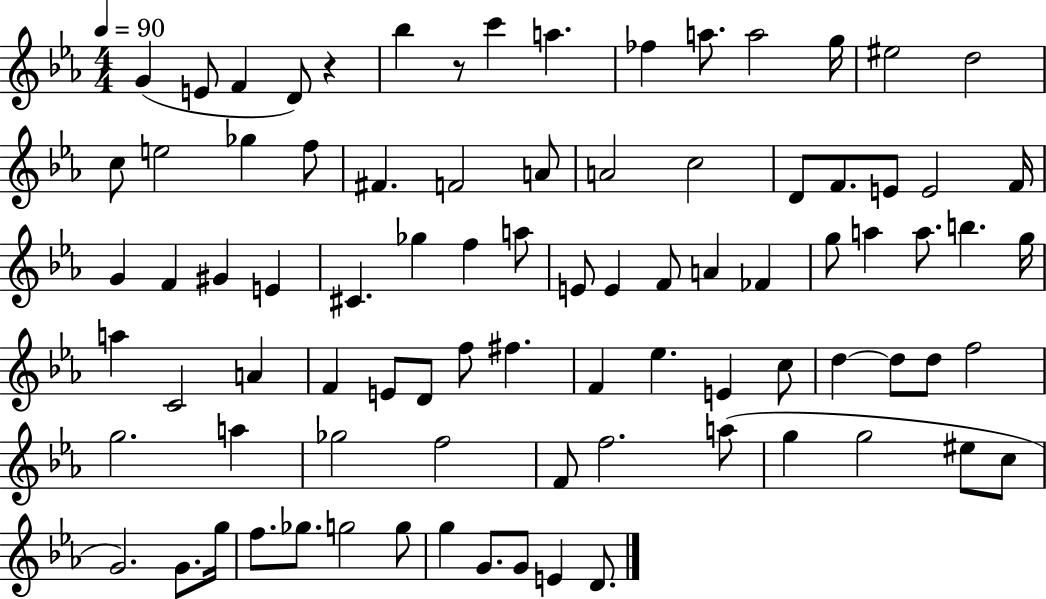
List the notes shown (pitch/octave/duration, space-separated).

G4/q E4/e F4/q D4/e R/q Bb5/q R/e C6/q A5/q. Fb5/q A5/e. A5/h G5/s E#5/h D5/h C5/e E5/h Gb5/q F5/e F#4/q. F4/h A4/e A4/h C5/h D4/e F4/e. E4/e E4/h F4/s G4/q F4/q G#4/q E4/q C#4/q. Gb5/q F5/q A5/e E4/e E4/q F4/e A4/q Fb4/q G5/e A5/q A5/e. B5/q. G5/s A5/q C4/h A4/q F4/q E4/e D4/e F5/e F#5/q. F4/q Eb5/q. E4/q C5/e D5/q D5/e D5/e F5/h G5/h. A5/q Gb5/h F5/h F4/e F5/h. A5/e G5/q G5/h E#5/e C5/e G4/h. G4/e. G5/s F5/e. Gb5/e. G5/h G5/e G5/q G4/e. G4/e E4/q D4/e.